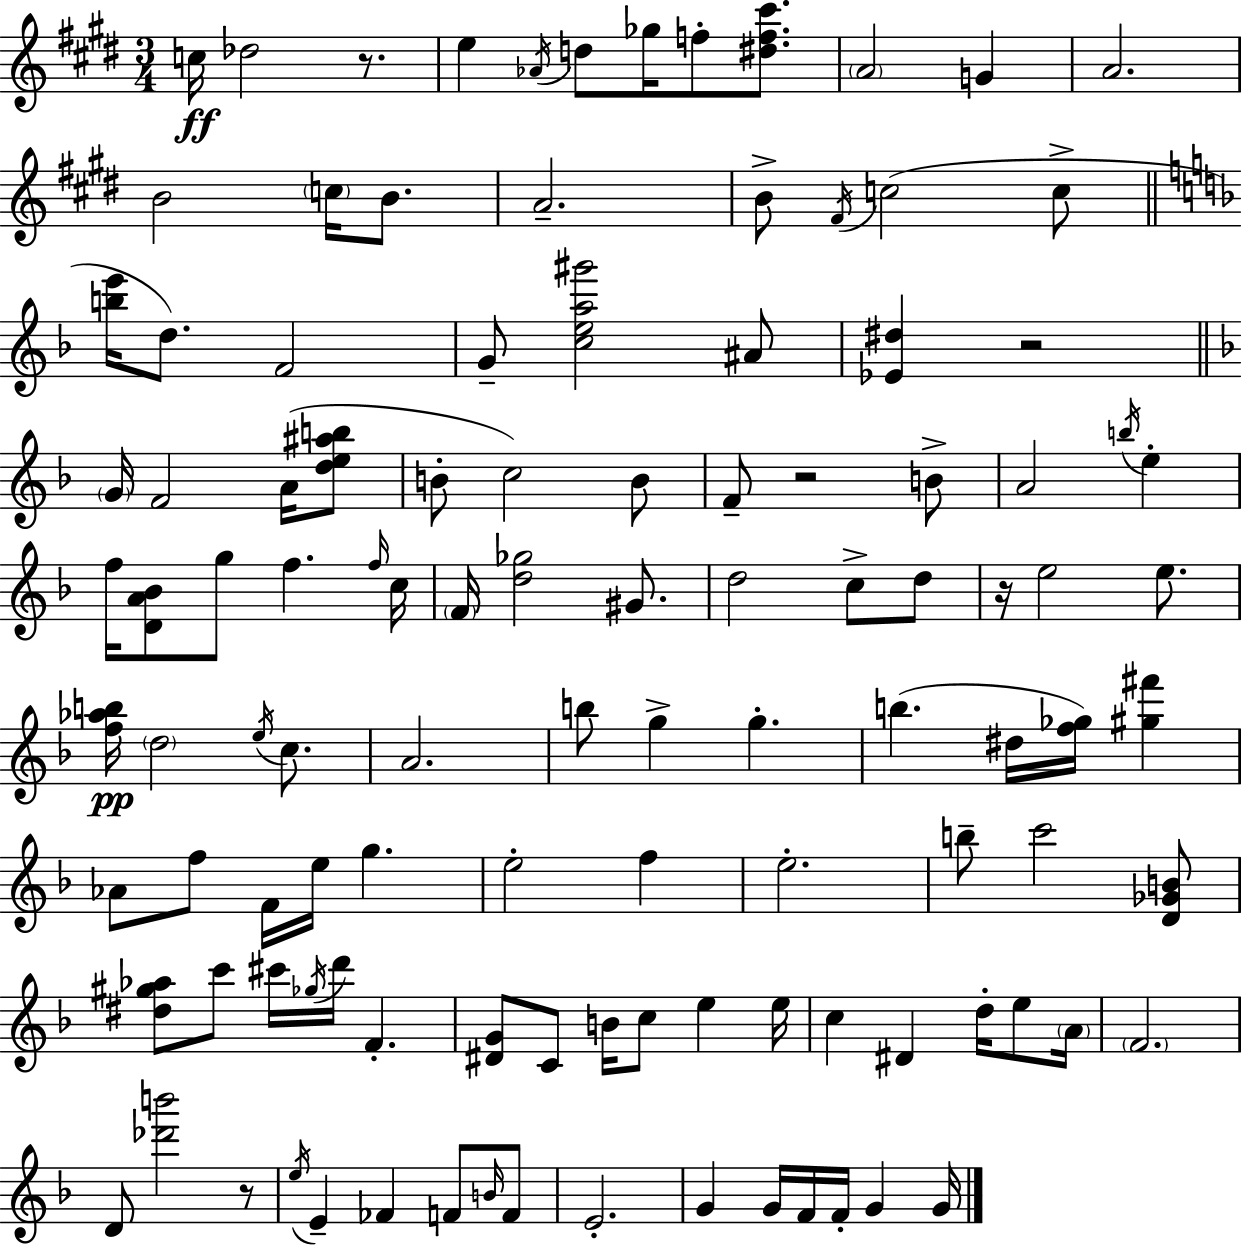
X:1
T:
M:3/4
L:1/8
K:E
!ff!=c/2 _d4 z3/2 | e2 {/_A/2} =d _g/2 .=f [^d=fc']3/2 | A4 =G2 | A6 |
B4 =c/2 B3/2 | !tenuto!A6 | !accent!B {/F/2} (=c4 !accent!=c ||
K:Dm
[=be']/2 d3/2) F4 | !tenuto!G [cea^g']4 ^A | [_E^d]2 z4 ||
K:F
G/2 F4 (A/2 [de^a=b] | .=B c4) =B | !tenuto!F z4 !accent!=B | A4 {/=b/2} .e2 |
f/2 [DAB] g f3 {f/2} c/2 | F/2 [d_g]4 ^G3/2 | d4 !accent!c d | z/2 e4 e3/2 |
!pp![f_a=b]/2 d4 {/e/2} c3/2 | A6 | =b !accent!g2 .g3 | (=b3 ^d/2 [f_g]/2) [^g^f']2 |
_A f F/2 e/2 g3 | .e4 f2 | .e6 | !tenuto!=b c'4 [D_G=B] |
[^d^g_a] c' ^c'/2 {/_g/2} =d'/2 .F3 | [^DG] C =B/2 c e2 e/2 | c2 ^D2 .=d/2 e A/2 | F6 |
D [_d'=b']4 z | {/e/2} !tenuto!E2 _F2 =F {=B/2} =F | .E6 | G2 G/2 F/2 .F/2 G2 G/2 |]